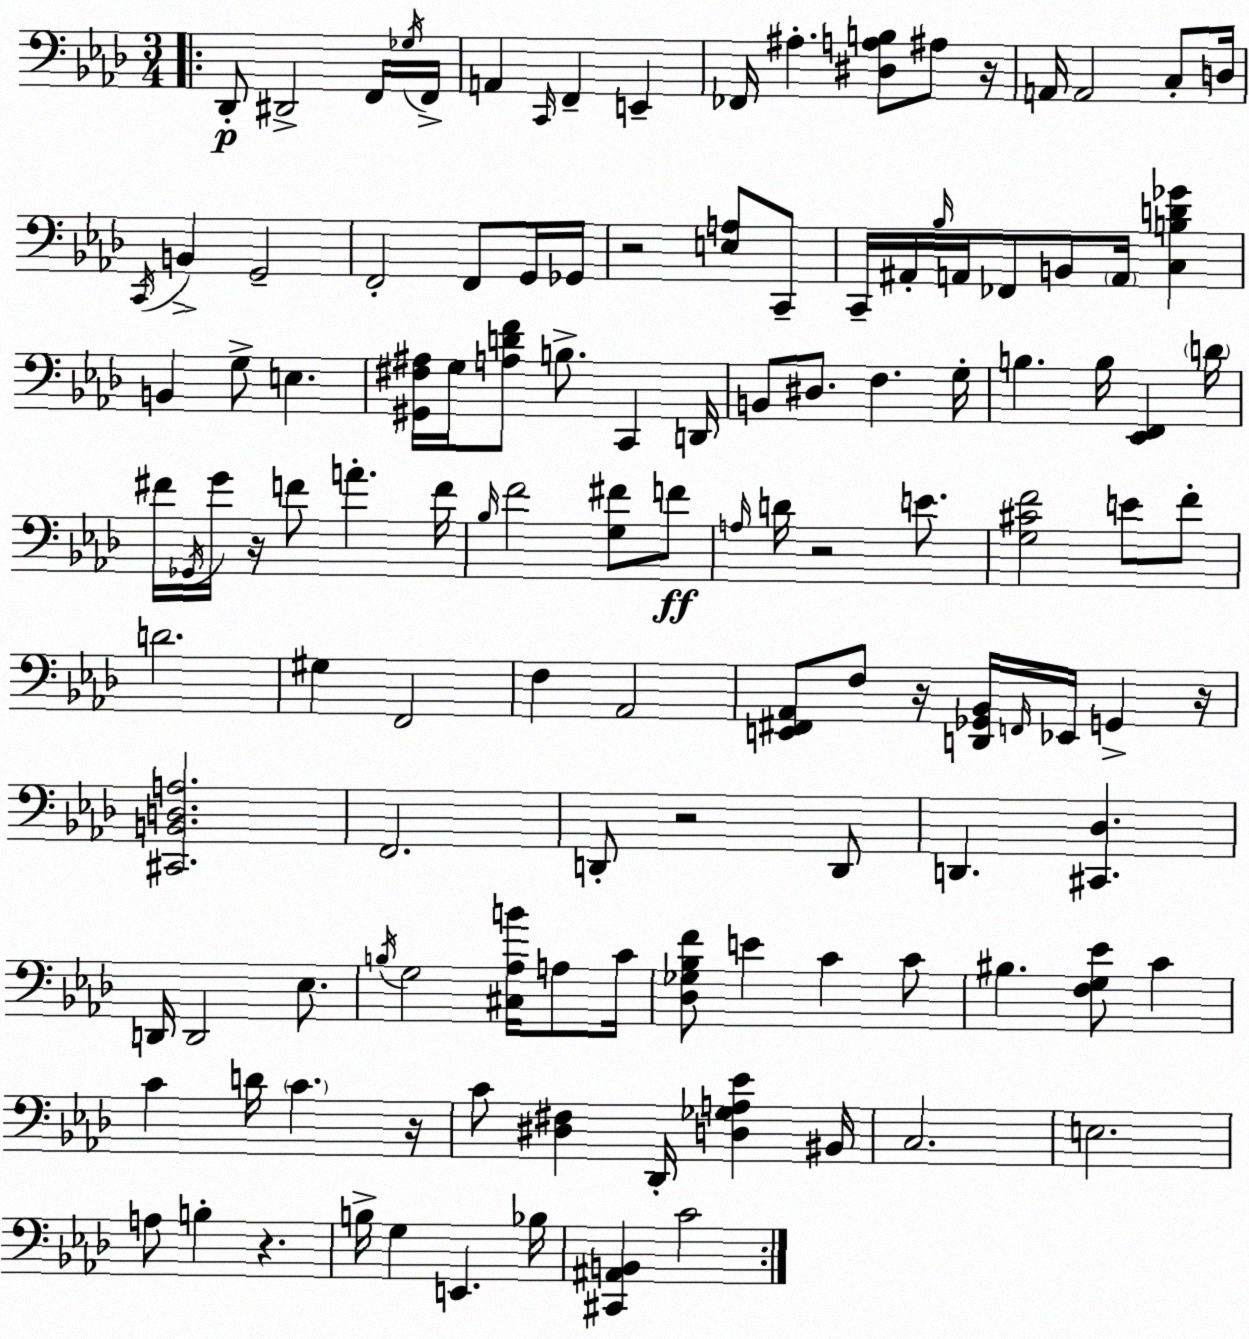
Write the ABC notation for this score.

X:1
T:
M:3/4
L:1/8
K:Ab clef=bass
|: !p!.D,, !accent!^D,,4 F,,/2 {/_G,/2} !accent!F,,/2 | =A,,2 {C,,/2} !tenuto!F,,2 !tenuto!=E,,2 | _F,,/2 .^A,3 [^D,=A,=B,] ^A, z/2 | =A,,/2 =A,,4 .C, =D,/2 |
{/C,,/2} !accent!=B,,2 !tenuto!G,,4 | .F,,4 F,, G,,/2 _G,,/2 | z4 [=E,=A,] !tenuto!C,, | !tenuto!C,,/2 .^A,,/2 {B,/2} =A,,/2 _F,, =B,, =A,,/2 [C,=B,=D_G]2 |
=B,,2 !accent!G, =E,3 | [^G,,^F,^A,]/2 =G,/2 [=A,=D=F] !accent!=B,3/2 C,,2 =D,,/2 | =B,, ^D,3/2 F,3 .G,/2 | =B,3 =B,/2 [E,,F,,]2 =D/2 |
^F/2 {/_G,,/2} =G/2 z/2 =F .=A3 =F/2 | {B,/2} F4 [G,^F] !ff!=F | {=A,/2} =D/2 z4 =E3/2 | [G,^CF]4 =E .F |
=D6 | ^G,2 F,,4 | F,2 A,,4 | [=E,,^F,,A,,] =F, z/2 [=D,,_G,,B,,]/2 {=F,,/2} _E,,/2 !accent!=G,,2 z/2 |
[^C,,=B,,=D,=A,]6 | F,,6 | .=D,, z4 =D,, | =D,,3 [^C,,_D,]3 |
=D,,/2 =D,,4 E,3/2 | {/=B,/2} G,4 [^C,A,=B]/2 =A, =C/2 | [D,_G,B,F] =E2 C2 C | ^B,3 [F,G,E] C2 |
C2 =D/2 C3 z/2 | C [^D,^F,]2 ._D,,/2 [=D,_G,=A,E]2 ^B,,/2 | C,6 | =E,6 |
=A, .=B,2 z3 | !accent!=B,/2 G,2 =E,,3 _B,/2 | [^C,,^A,,=B,,]2 =C4 :|